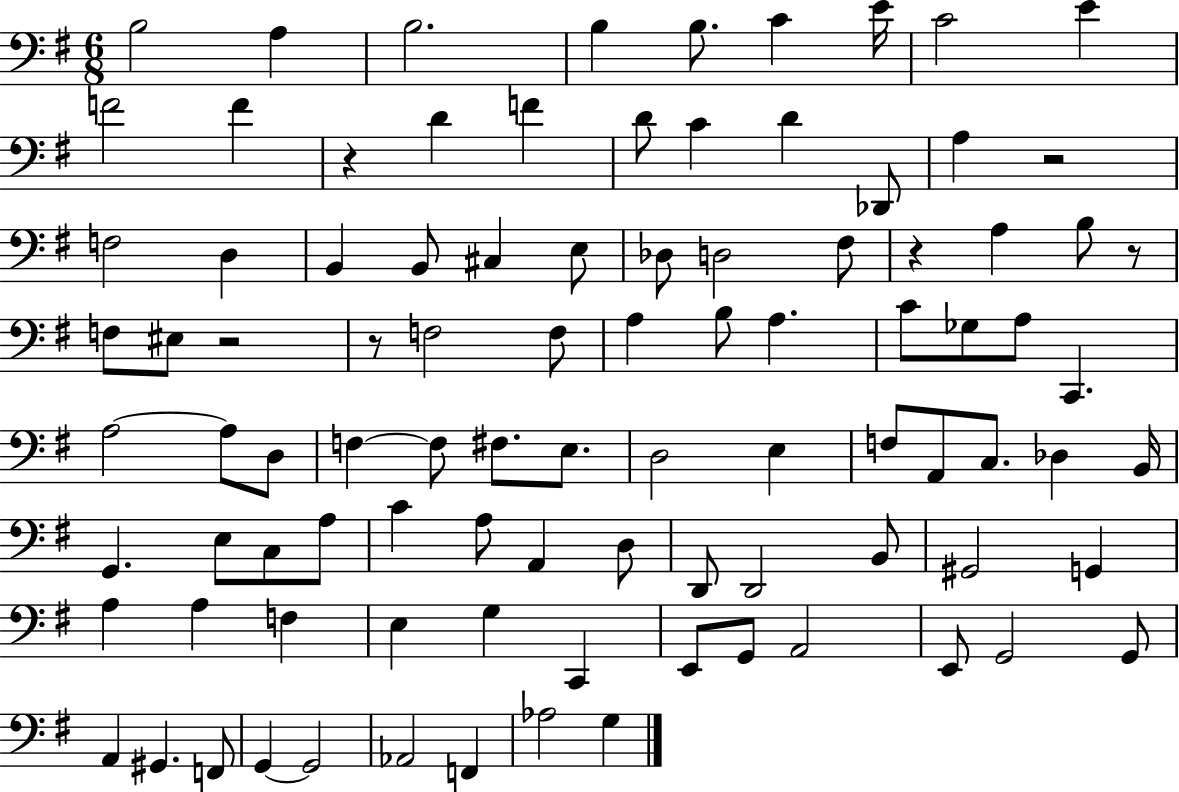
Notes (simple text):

B3/h A3/q B3/h. B3/q B3/e. C4/q E4/s C4/h E4/q F4/h F4/q R/q D4/q F4/q D4/e C4/q D4/q Db2/e A3/q R/h F3/h D3/q B2/q B2/e C#3/q E3/e Db3/e D3/h F#3/e R/q A3/q B3/e R/e F3/e E#3/e R/h R/e F3/h F3/e A3/q B3/e A3/q. C4/e Gb3/e A3/e C2/q. A3/h A3/e D3/e F3/q F3/e F#3/e. E3/e. D3/h E3/q F3/e A2/e C3/e. Db3/q B2/s G2/q. E3/e C3/e A3/e C4/q A3/e A2/q D3/e D2/e D2/h B2/e G#2/h G2/q A3/q A3/q F3/q E3/q G3/q C2/q E2/e G2/e A2/h E2/e G2/h G2/e A2/q G#2/q. F2/e G2/q G2/h Ab2/h F2/q Ab3/h G3/q